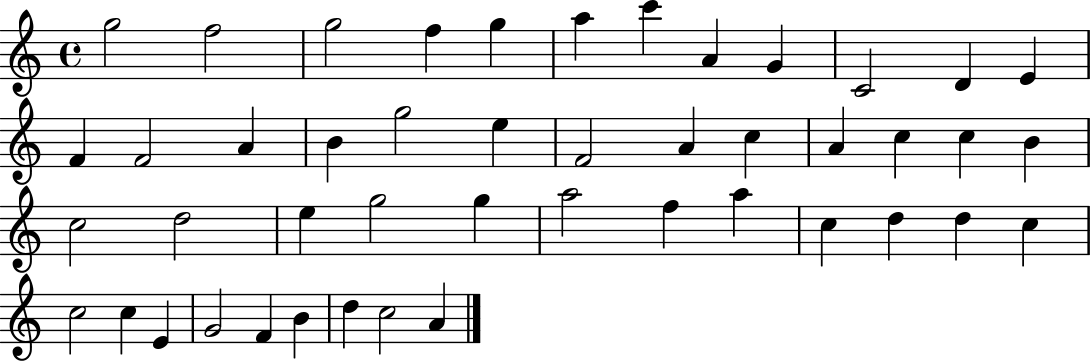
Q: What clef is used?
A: treble